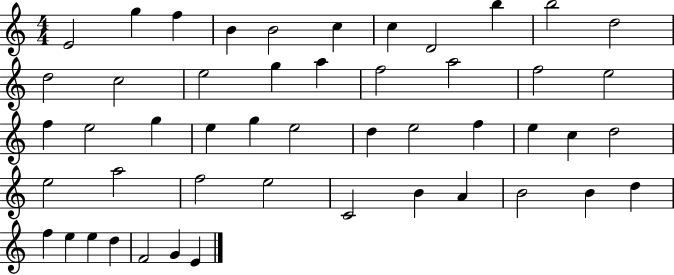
{
  \clef treble
  \numericTimeSignature
  \time 4/4
  \key c \major
  e'2 g''4 f''4 | b'4 b'2 c''4 | c''4 d'2 b''4 | b''2 d''2 | \break d''2 c''2 | e''2 g''4 a''4 | f''2 a''2 | f''2 e''2 | \break f''4 e''2 g''4 | e''4 g''4 e''2 | d''4 e''2 f''4 | e''4 c''4 d''2 | \break e''2 a''2 | f''2 e''2 | c'2 b'4 a'4 | b'2 b'4 d''4 | \break f''4 e''4 e''4 d''4 | f'2 g'4 e'4 | \bar "|."
}